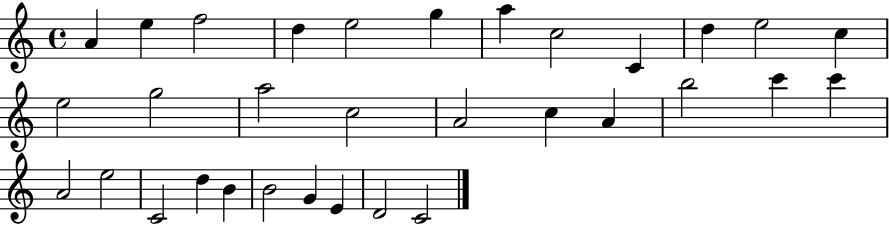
{
  \clef treble
  \time 4/4
  \defaultTimeSignature
  \key c \major
  a'4 e''4 f''2 | d''4 e''2 g''4 | a''4 c''2 c'4 | d''4 e''2 c''4 | \break e''2 g''2 | a''2 c''2 | a'2 c''4 a'4 | b''2 c'''4 c'''4 | \break a'2 e''2 | c'2 d''4 b'4 | b'2 g'4 e'4 | d'2 c'2 | \break \bar "|."
}